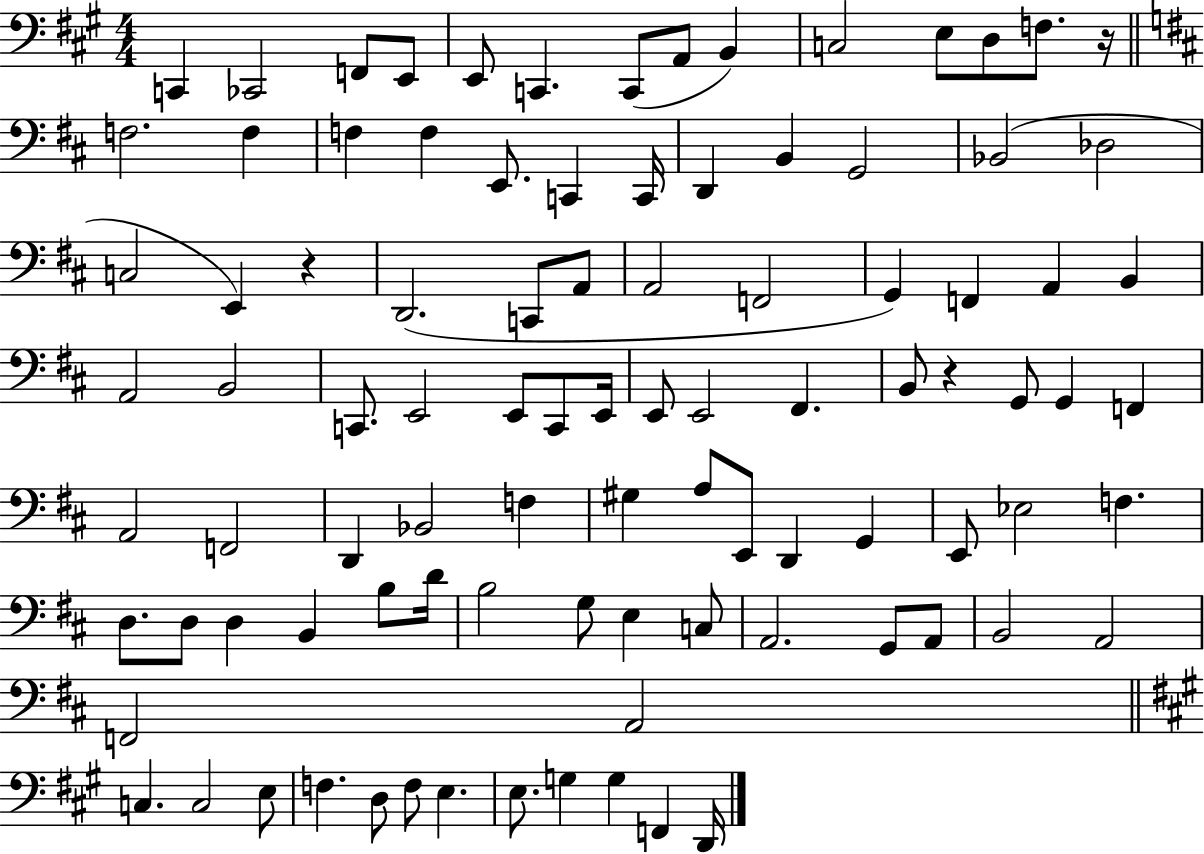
C2/q Cb2/h F2/e E2/e E2/e C2/q. C2/e A2/e B2/q C3/h E3/e D3/e F3/e. R/s F3/h. F3/q F3/q F3/q E2/e. C2/q C2/s D2/q B2/q G2/h Bb2/h Db3/h C3/h E2/q R/q D2/h. C2/e A2/e A2/h F2/h G2/q F2/q A2/q B2/q A2/h B2/h C2/e. E2/h E2/e C2/e E2/s E2/e E2/h F#2/q. B2/e R/q G2/e G2/q F2/q A2/h F2/h D2/q Bb2/h F3/q G#3/q A3/e E2/e D2/q G2/q E2/e Eb3/h F3/q. D3/e. D3/e D3/q B2/q B3/e D4/s B3/h G3/e E3/q C3/e A2/h. G2/e A2/e B2/h A2/h F2/h A2/h C3/q. C3/h E3/e F3/q. D3/e F3/e E3/q. E3/e. G3/q G3/q F2/q D2/s